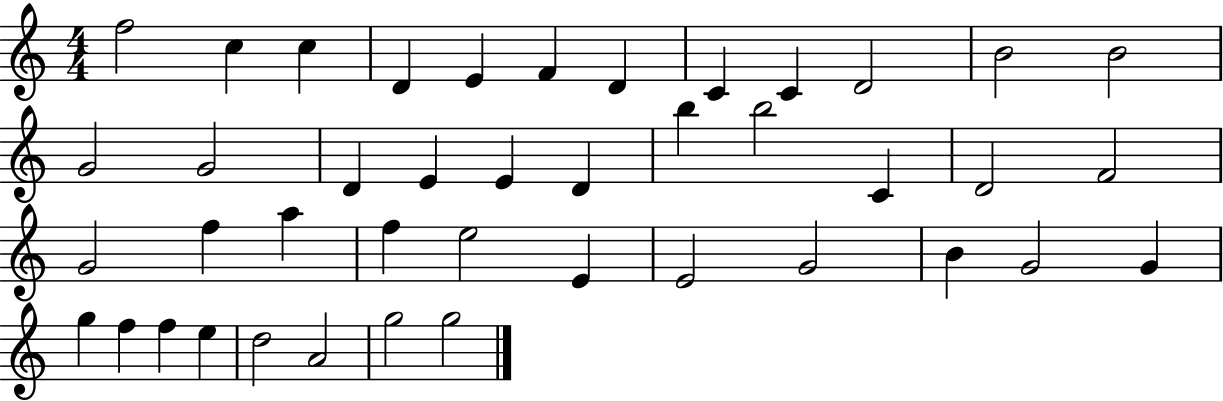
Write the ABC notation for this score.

X:1
T:
M:4/4
L:1/8
K:C
f4 c2 c2 | D2 E2 F2 D2 | C2 C2 D4 | B4 B4 |
G4 G4 | D2 E2 E2 D2 | b2 b4 C2 | D4 F4 |
G4 f2 a2 | f2 e4 E2 | E4 G4 | B2 G4 G2 |
g2 f2 f2 e2 | d4 A4 | g4 g4 |]